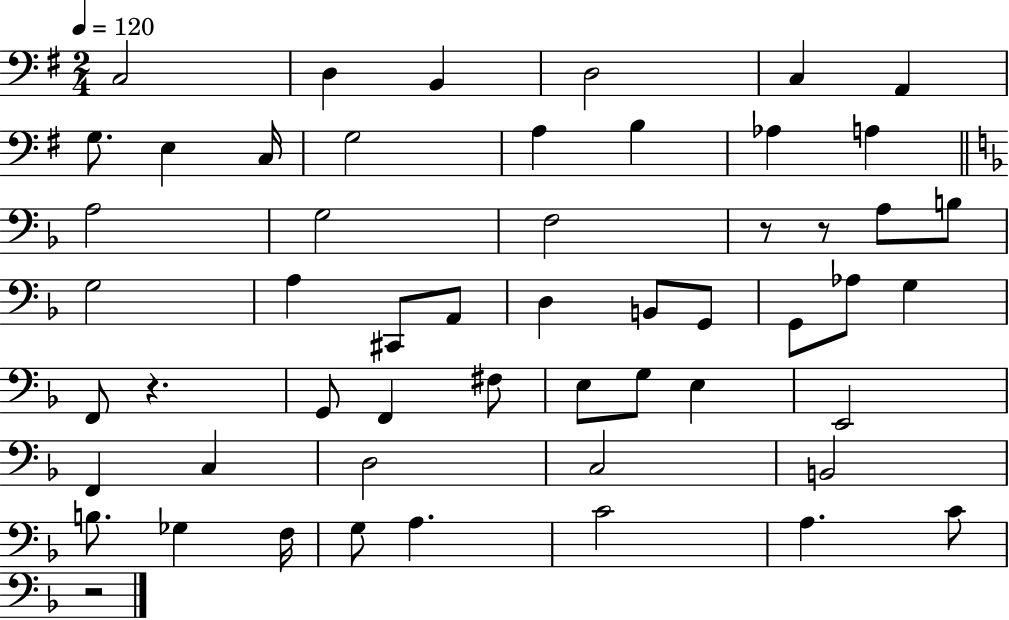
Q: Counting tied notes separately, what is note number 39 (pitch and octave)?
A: C3